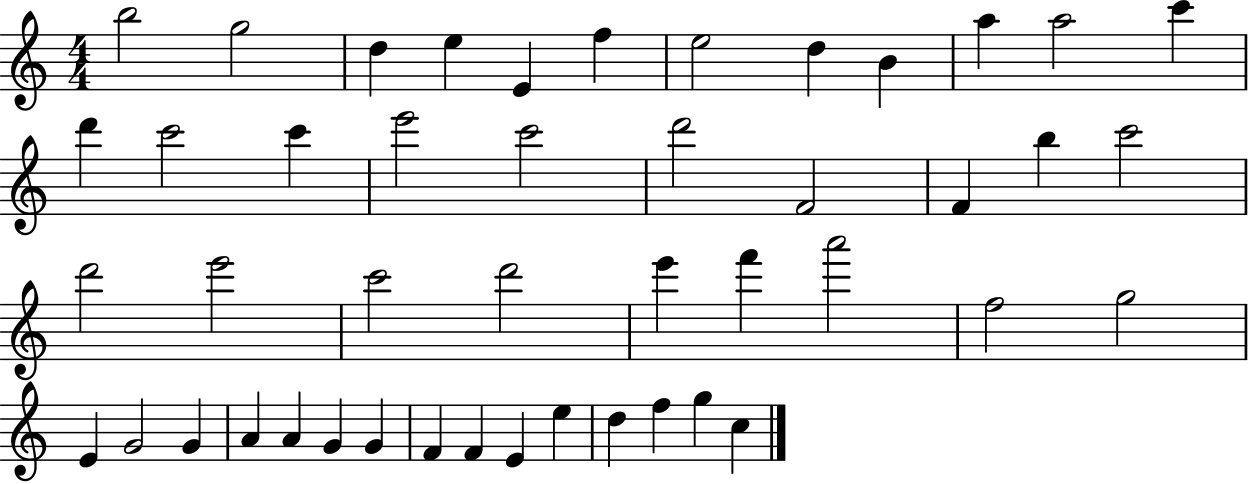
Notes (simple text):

B5/h G5/h D5/q E5/q E4/q F5/q E5/h D5/q B4/q A5/q A5/h C6/q D6/q C6/h C6/q E6/h C6/h D6/h F4/h F4/q B5/q C6/h D6/h E6/h C6/h D6/h E6/q F6/q A6/h F5/h G5/h E4/q G4/h G4/q A4/q A4/q G4/q G4/q F4/q F4/q E4/q E5/q D5/q F5/q G5/q C5/q